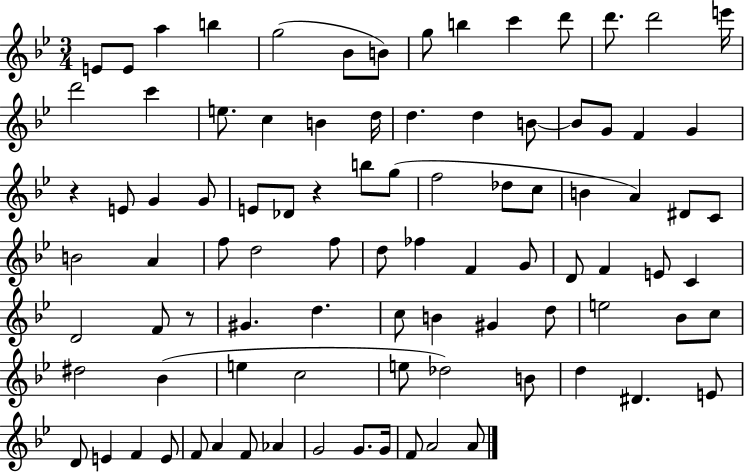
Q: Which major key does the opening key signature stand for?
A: Bb major